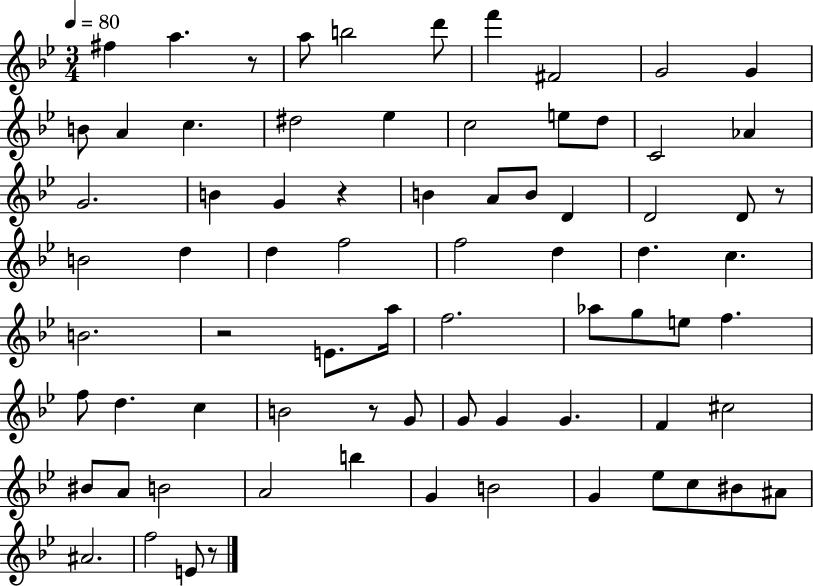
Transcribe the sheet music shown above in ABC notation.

X:1
T:
M:3/4
L:1/8
Q:1/4=80
K:Bb
^f2 a3 z | a =b4 d' | f'2 ^F4 | G4 G2 |
=B A2 c3 | ^d4 e2 | c4 =e d | C4 _A2 |
G6 | =B2 G2 z2 | =B2 A =B D2 | D4 D z |
=B4 d2 | d2 f4 | f4 d2 | d3 c3 |
=B6 | z4 =E3/2 a/2 | f6 | _a g =e f3 |
f d3 c2 | =B4 z G | G G2 G3 | F2 ^c4 |
^B A =B4 | A4 =b2 | G2 =B4 | G2 e c ^B ^A |
^A6 | f4 =E z |]